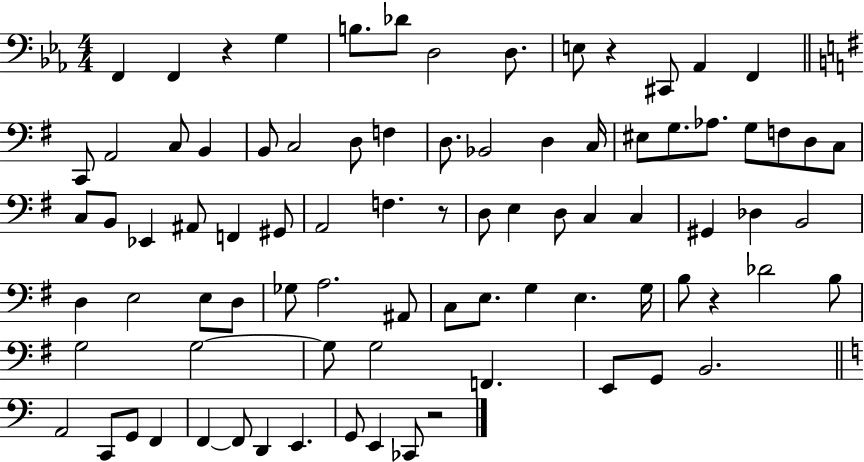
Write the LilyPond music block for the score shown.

{
  \clef bass
  \numericTimeSignature
  \time 4/4
  \key ees \major
  f,4 f,4 r4 g4 | b8. des'8 d2 d8. | e8 r4 cis,8 aes,4 f,4 | \bar "||" \break \key e \minor c,8 a,2 c8 b,4 | b,8 c2 d8 f4 | d8. bes,2 d4 c16 | eis8 g8. aes8. g8 f8 d8 c8 | \break c8 b,8 ees,4 ais,8 f,4 gis,8 | a,2 f4. r8 | d8 e4 d8 c4 c4 | gis,4 des4 b,2 | \break d4 e2 e8 d8 | ges8 a2. ais,8 | c8 e8. g4 e4. g16 | b8 r4 des'2 b8 | \break g2 g2~ | g8 g2 f,4. | e,8 g,8 b,2. | \bar "||" \break \key a \minor a,2 c,8 g,8 f,4 | f,4~ f,8 d,4 e,4. | g,8 e,4 ces,8 r2 | \bar "|."
}